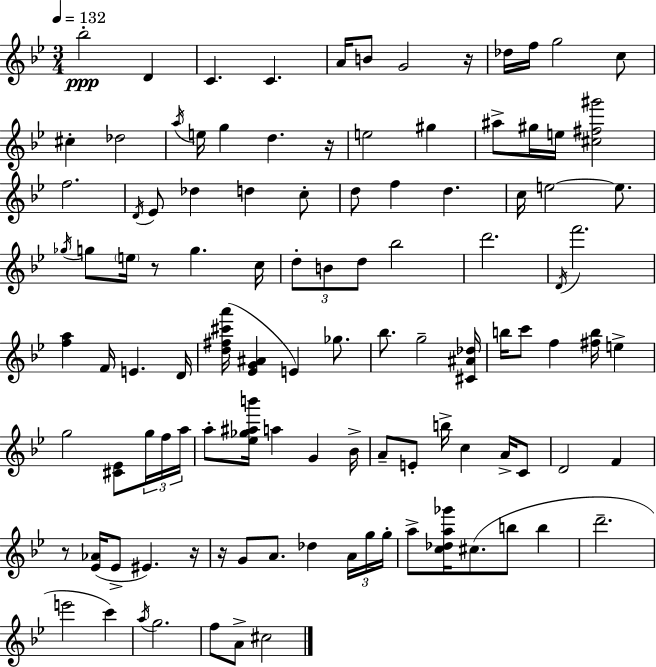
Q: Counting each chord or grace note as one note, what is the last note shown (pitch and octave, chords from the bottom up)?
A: C#5